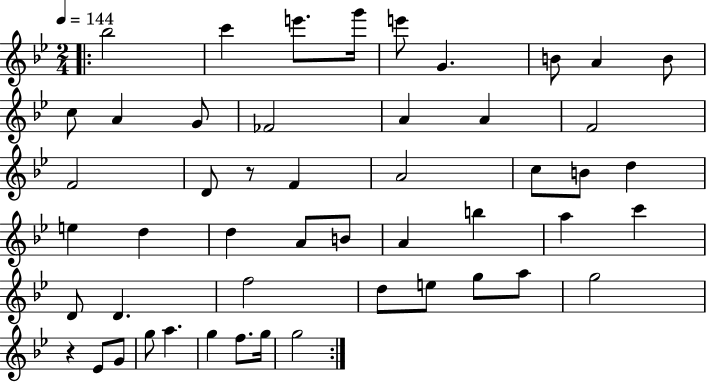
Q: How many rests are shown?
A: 2